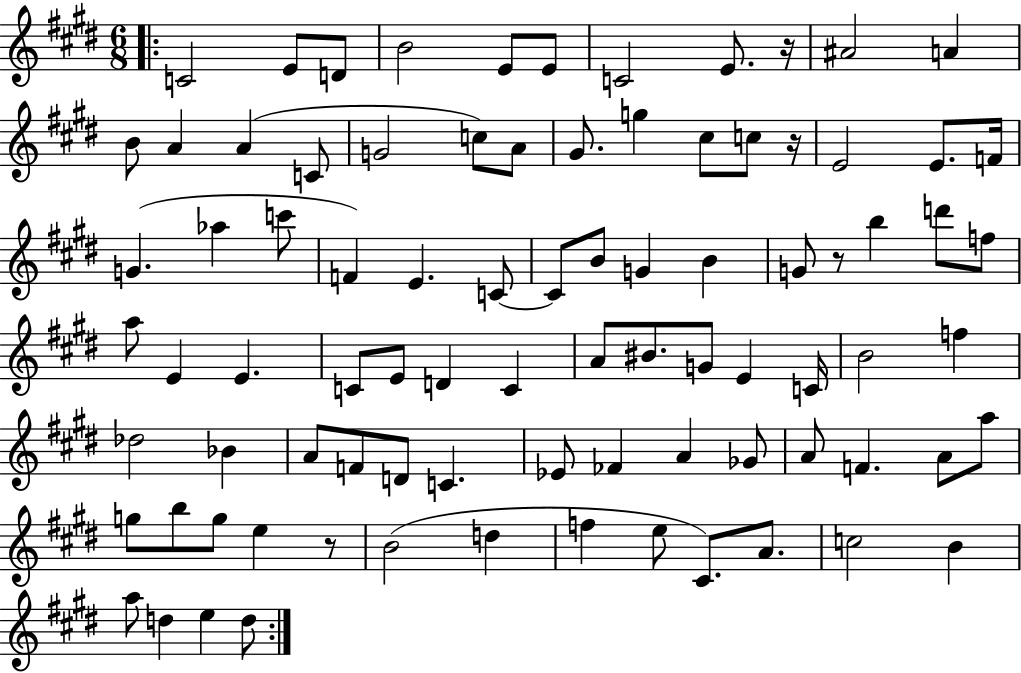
C4/h E4/e D4/e B4/h E4/e E4/e C4/h E4/e. R/s A#4/h A4/q B4/e A4/q A4/q C4/e G4/h C5/e A4/e G#4/e. G5/q C#5/e C5/e R/s E4/h E4/e. F4/s G4/q. Ab5/q C6/e F4/q E4/q. C4/e C4/e B4/e G4/q B4/q G4/e R/e B5/q D6/e F5/e A5/e E4/q E4/q. C4/e E4/e D4/q C4/q A4/e B#4/e. G4/e E4/q C4/s B4/h F5/q Db5/h Bb4/q A4/e F4/e D4/e C4/q. Eb4/e Fb4/q A4/q Gb4/e A4/e F4/q. A4/e A5/e G5/e B5/e G5/e E5/q R/e B4/h D5/q F5/q E5/e C#4/e. A4/e. C5/h B4/q A5/e D5/q E5/q D5/e